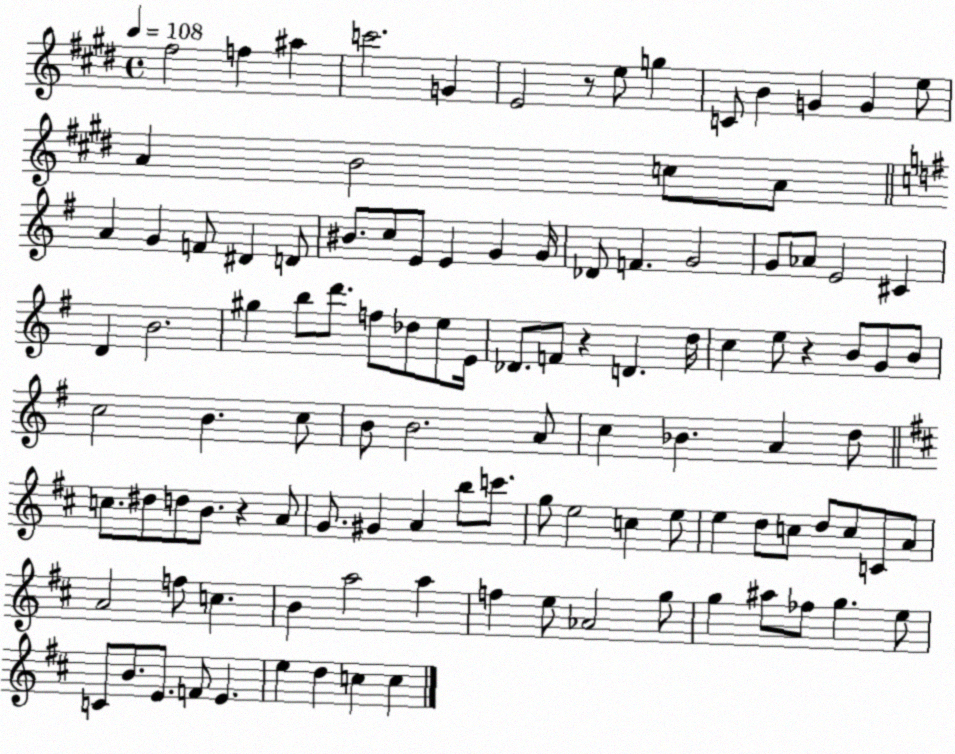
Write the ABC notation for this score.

X:1
T:
M:C
L:1/8
Q:1/4=108
K:E
f4 =f2 ^a2 | =c'6 =G2 | E4 z e =g2 | =C B2 =G2 =G2 e |
A2 B4 =c A ||
K:G
A2 G2 =F ^D2 =D | ^B3/2 c E E2 G2 G/2 | _D =F3 G4 | G _A E4 ^C2 |
D2 B6 | ^g2 b d'3/2 =f _d e E/2 | _D3/2 =F z2 =D3 =d/2 | c2 e z2 B G B |
c4 B3 c | B B6 A | c2 _B3 A2 d ||
K:D
=c3/2 ^d =d B3/2 z2 A | G3/2 ^G2 A2 b =c'3/2 | g e4 =c2 e | e2 d =c d =c =C A |
A4 =f =c3 | B2 a4 a2 | =f2 e _A4 g | g2 ^a _f g3 e |
=C B3/2 E3/2 =F E3 | e2 d2 =c2 =c2 |]